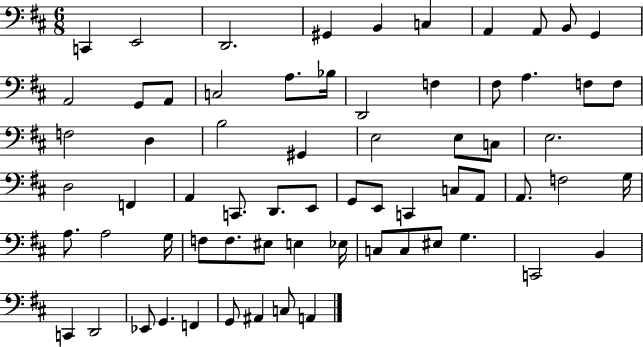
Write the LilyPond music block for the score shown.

{
  \clef bass
  \numericTimeSignature
  \time 6/8
  \key d \major
  c,4 e,2 | d,2. | gis,4 b,4 c4 | a,4 a,8 b,8 g,4 | \break a,2 g,8 a,8 | c2 a8. bes16 | d,2 f4 | fis8 a4. f8 f8 | \break f2 d4 | b2 gis,4 | e2 e8 c8 | e2. | \break d2 f,4 | a,4 c,8. d,8. e,8 | g,8 e,8 c,4 c8 a,8 | a,8. f2 g16 | \break a8. a2 g16 | f8 f8. eis8 e4 ees16 | c8 c8 eis8 g4. | c,2 b,4 | \break c,4 d,2 | ees,8 g,4. f,4 | g,8 ais,4 c8 a,4 | \bar "|."
}